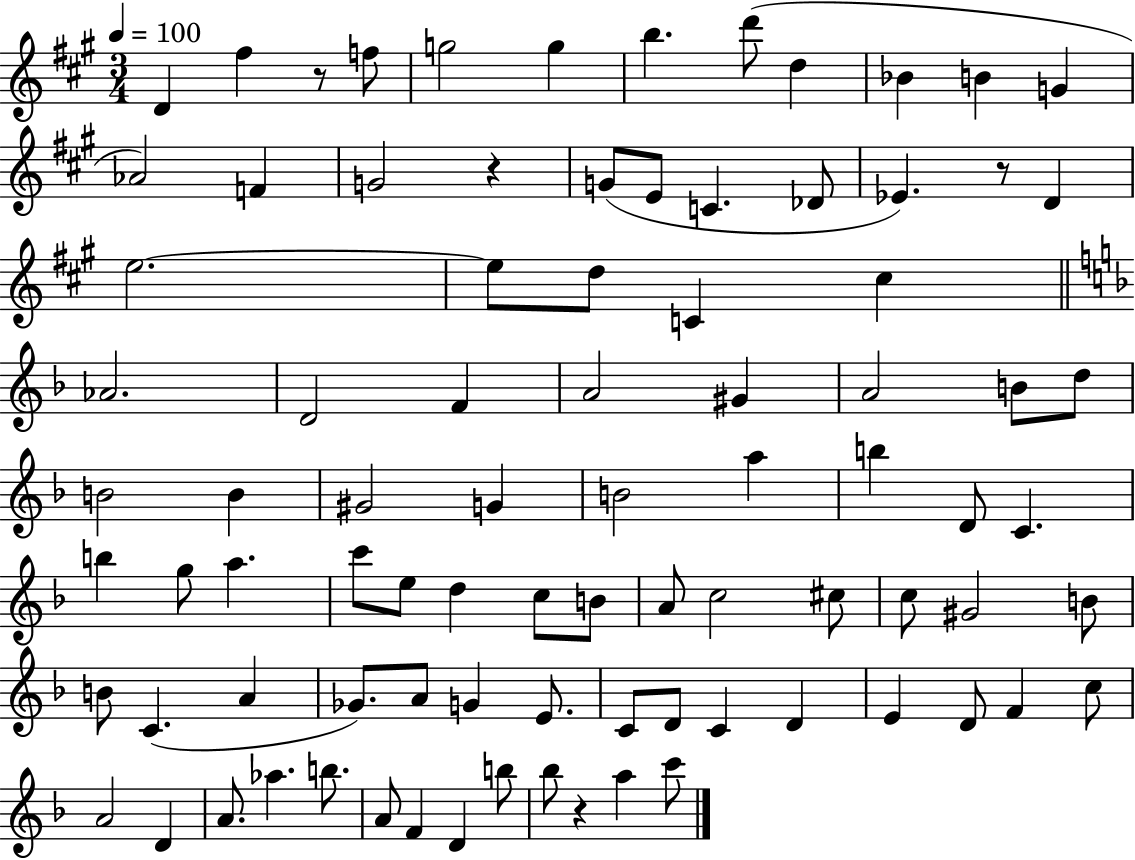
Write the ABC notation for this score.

X:1
T:
M:3/4
L:1/8
Q:1/4=100
K:A
D2 f2 z =f | =g4 =g2 | b3 (d' d2 | _B2 =B2 =G2 |
_A4) =F2 | =G4 z2 | (=G E =C3 _D | _E3) z D2 |
e6- | e d =C2 ^c2 ||
K:F
_A6 | D4 F2 | A4 ^G2 | A4 =B d |
=B4 =B2 | ^G4 =G2 | =B4 a2 | =b2 D C3 |
=b2 g a3 | c' e d2 c =B | A c4 ^c | c ^G4 =B |
=B (C3 A2 | _G3/2) A =G2 E3/2 | C D C2 D2 | E2 D F2 c |
A4 D2 | A3/2 _a3 =b3/2 | A F2 D2 =b | b z2 a2 c' |]